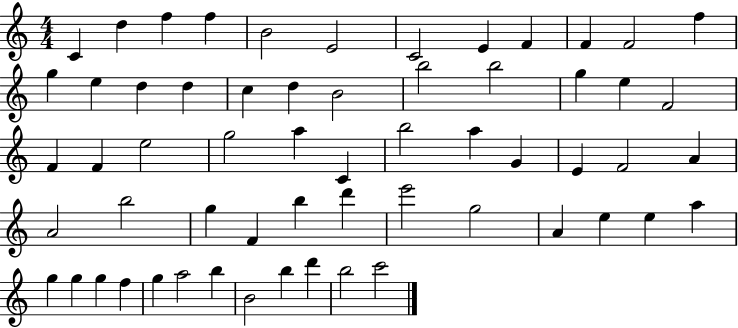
C4/q D5/q F5/q F5/q B4/h E4/h C4/h E4/q F4/q F4/q F4/h F5/q G5/q E5/q D5/q D5/q C5/q D5/q B4/h B5/h B5/h G5/q E5/q F4/h F4/q F4/q E5/h G5/h A5/q C4/q B5/h A5/q G4/q E4/q F4/h A4/q A4/h B5/h G5/q F4/q B5/q D6/q E6/h G5/h A4/q E5/q E5/q A5/q G5/q G5/q G5/q F5/q G5/q A5/h B5/q B4/h B5/q D6/q B5/h C6/h